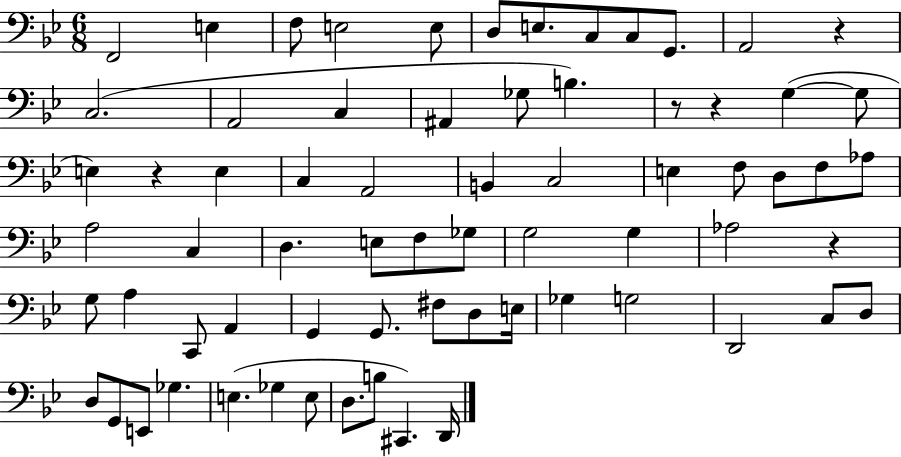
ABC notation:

X:1
T:
M:6/8
L:1/8
K:Bb clef=bass
F,,4 =E,2 | F, =E,4 =E, | D, =E,3/2 C, C, G,,3/2 | A,,4 z2 |
(C,6 | A,,4 C,2 | ^A,,2 _G, =B,3) | z z2 (G,2- G, |
=E,2) z2 =E,2 | C,2 A,,4 | =B,,2 C,4 | =E,2 F, D, F, _A, |
A,4 C,2 | D,3 =E, F, _G, | G,4 G,2 | _A,4 z2 |
G, A,2 C,, A,,2 | G,,2 G,,3/2 ^F, D, =E,/2 | _G,2 =G,4 | D,,4 C, D, |
D, G,, =E,, _G,3 | (=E,3 _G,2 =E, | D,3/2 =B, ^C,,3) D,,/2 |]